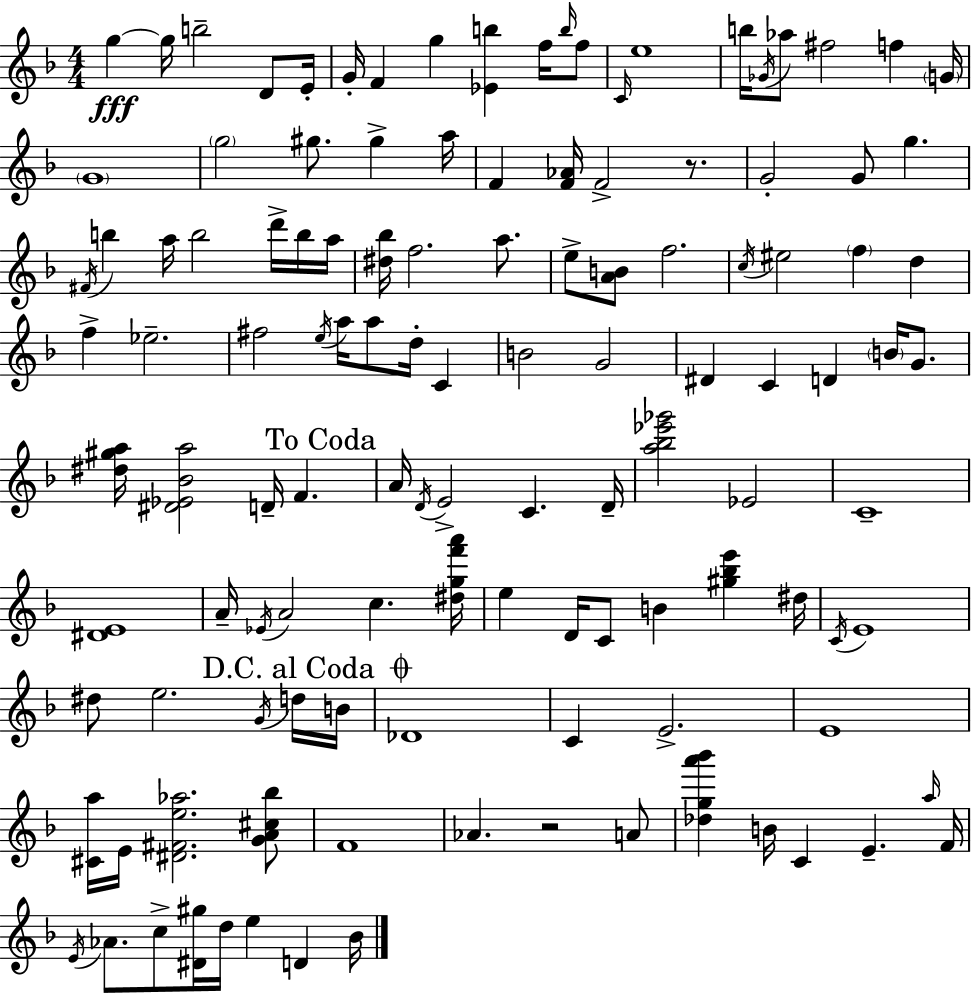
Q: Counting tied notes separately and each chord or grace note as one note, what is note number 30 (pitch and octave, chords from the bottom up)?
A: G4